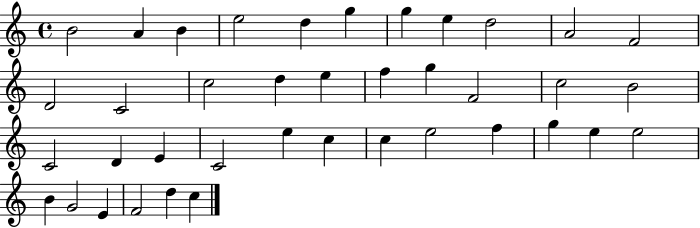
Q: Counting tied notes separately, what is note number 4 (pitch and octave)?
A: E5